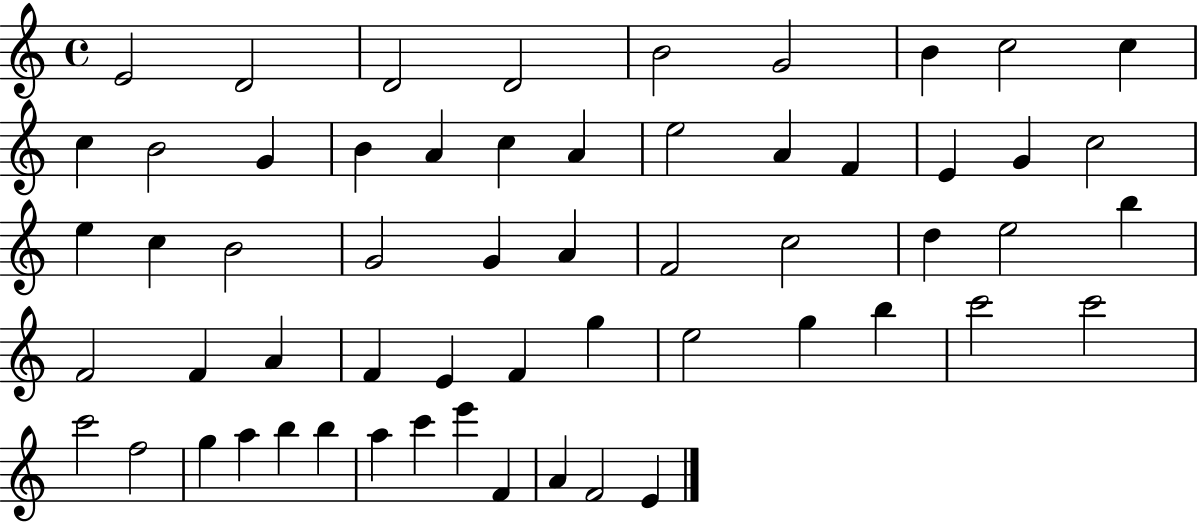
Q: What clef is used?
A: treble